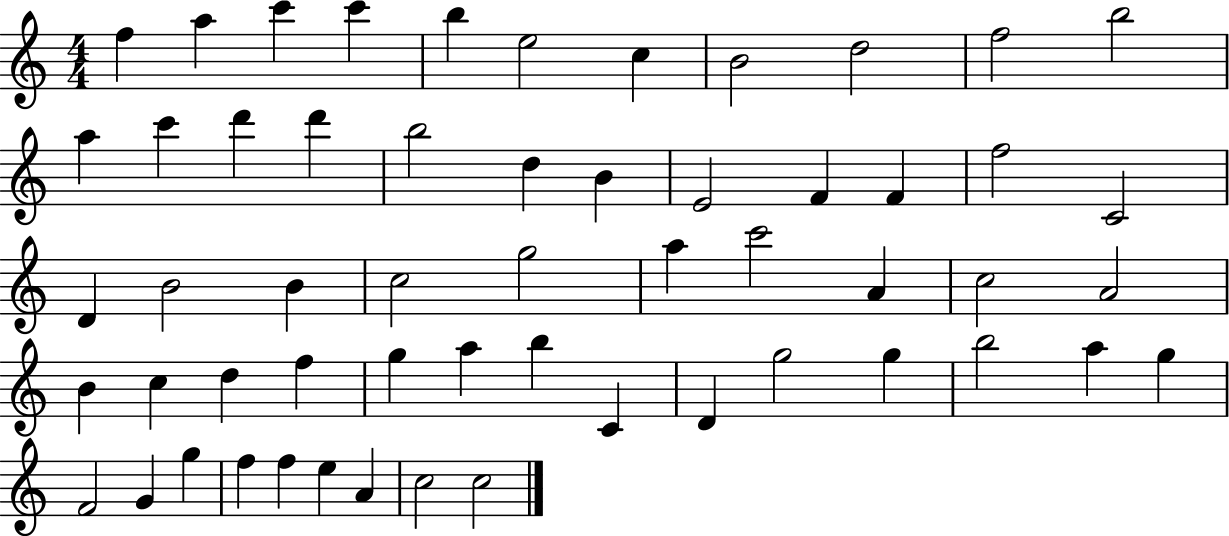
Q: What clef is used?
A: treble